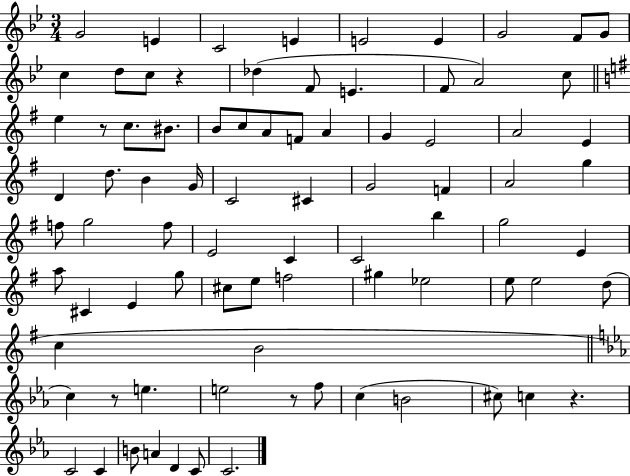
G4/h E4/q C4/h E4/q E4/h E4/q G4/h F4/e G4/e C5/q D5/e C5/e R/q Db5/q F4/e E4/q. F4/e A4/h C5/e E5/q R/e C5/e. B#4/e. B4/e C5/e A4/e F4/e A4/q G4/q E4/h A4/h E4/q D4/q D5/e. B4/q G4/s C4/h C#4/q G4/h F4/q A4/h G5/q F5/e G5/h F5/e E4/h C4/q C4/h B5/q G5/h E4/q A5/e C#4/q E4/q G5/e C#5/e E5/e F5/h G#5/q Eb5/h E5/e E5/h D5/e C5/q B4/h C5/q R/e E5/q. E5/h R/e F5/e C5/q B4/h C#5/e C5/q R/q. C4/h C4/q B4/e A4/q D4/q C4/e C4/h.